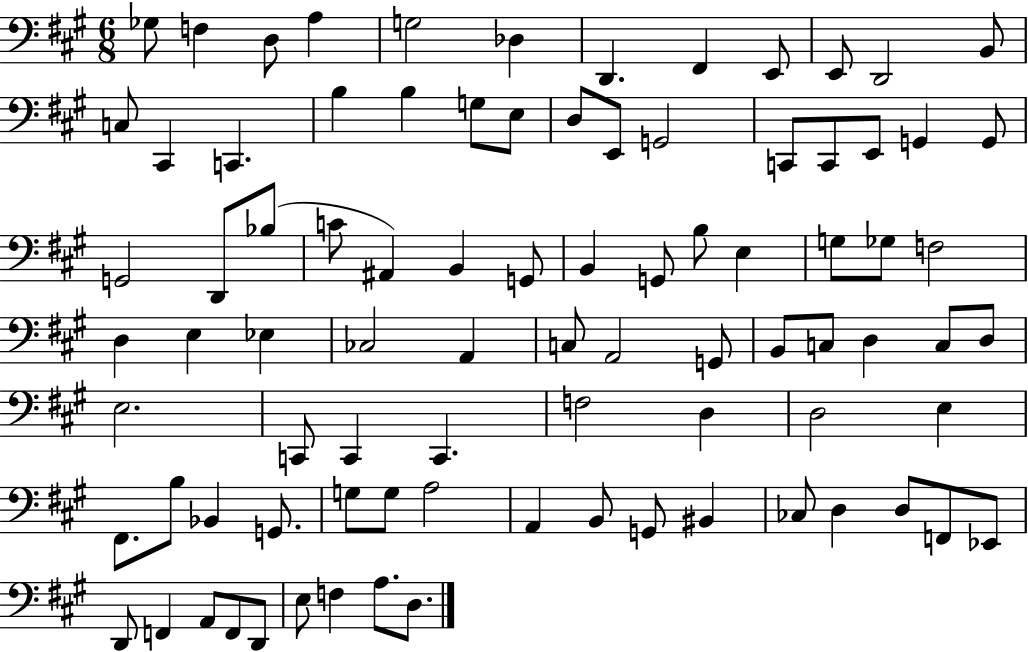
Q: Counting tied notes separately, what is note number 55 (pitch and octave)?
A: E3